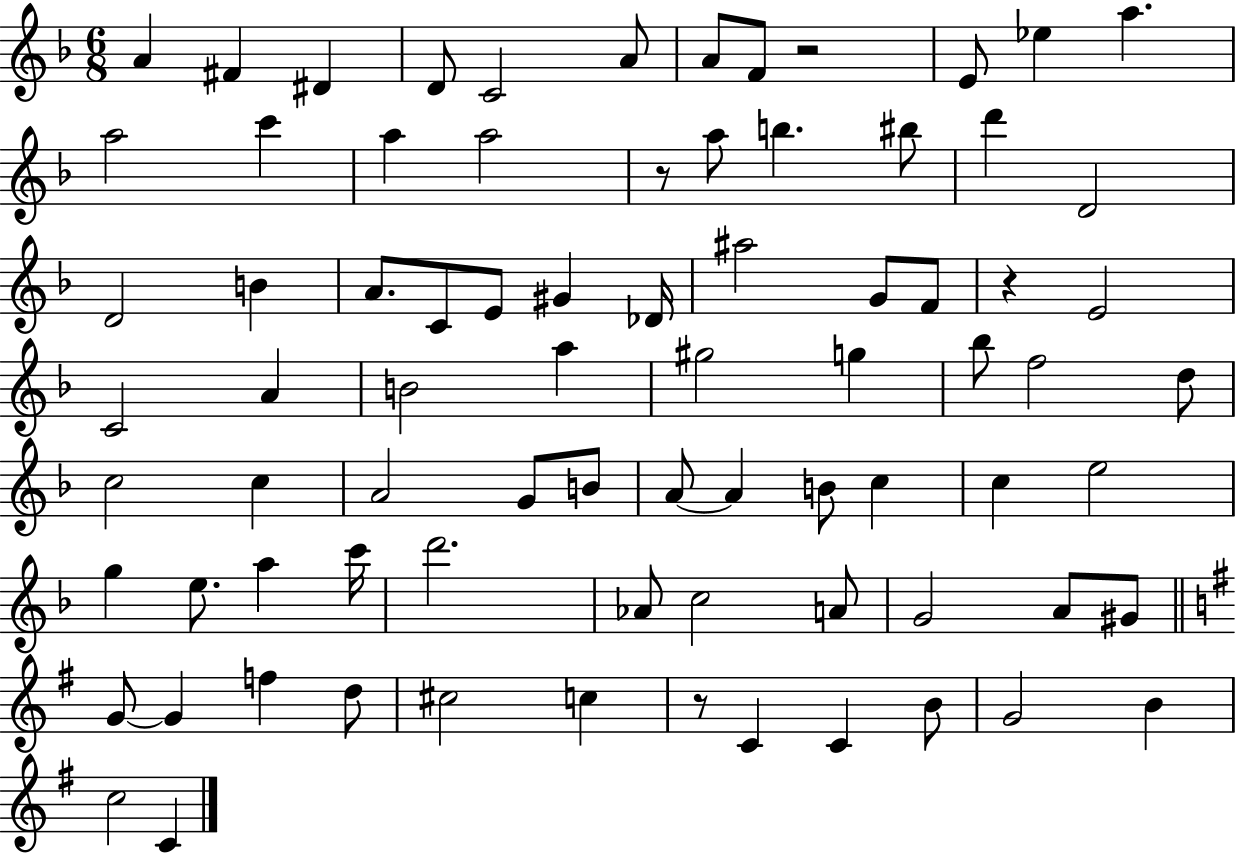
A4/q F#4/q D#4/q D4/e C4/h A4/e A4/e F4/e R/h E4/e Eb5/q A5/q. A5/h C6/q A5/q A5/h R/e A5/e B5/q. B#5/e D6/q D4/h D4/h B4/q A4/e. C4/e E4/e G#4/q Db4/s A#5/h G4/e F4/e R/q E4/h C4/h A4/q B4/h A5/q G#5/h G5/q Bb5/e F5/h D5/e C5/h C5/q A4/h G4/e B4/e A4/e A4/q B4/e C5/q C5/q E5/h G5/q E5/e. A5/q C6/s D6/h. Ab4/e C5/h A4/e G4/h A4/e G#4/e G4/e G4/q F5/q D5/e C#5/h C5/q R/e C4/q C4/q B4/e G4/h B4/q C5/h C4/q